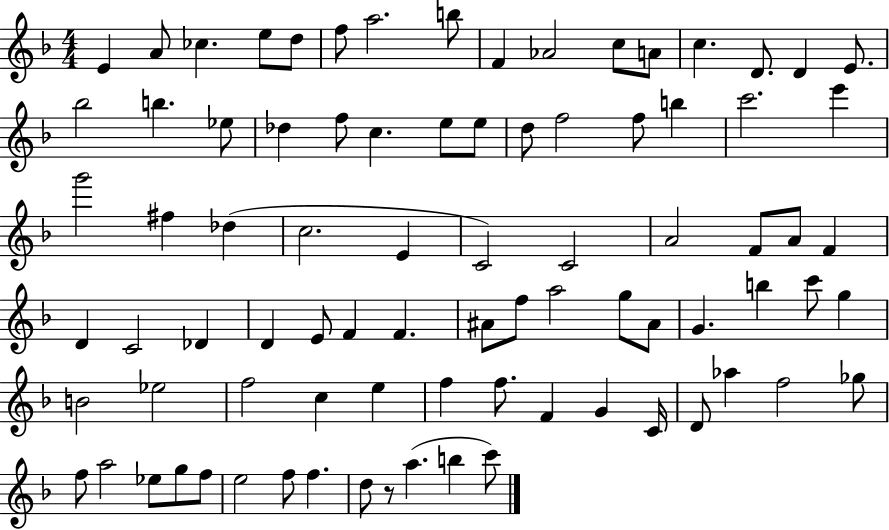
X:1
T:
M:4/4
L:1/8
K:F
E2 A _c3 e d | f a6 =b | F2 _A4 c =A | c3 D3/2 D2 E3/2 |
b4 =b3 _e | _d2 f c3 e e | d f4 f =b2 | c'6 e'2 |
g'4 ^f2 (_d2 | c6 E2 | C4) C4 | A4 F A F2 |
D2 C4 _D2 | D2 E F2 F3 | ^A f =a4 g ^A | G3 =b2 c' g2 |
=B4 _e4 | f4 c2 e2 | f2 f3/2 F2 G2 C/2 | D _a2 f4 _g |
f a4 _e g f | e4 f f3 | d z (a3 =b2 c') |]